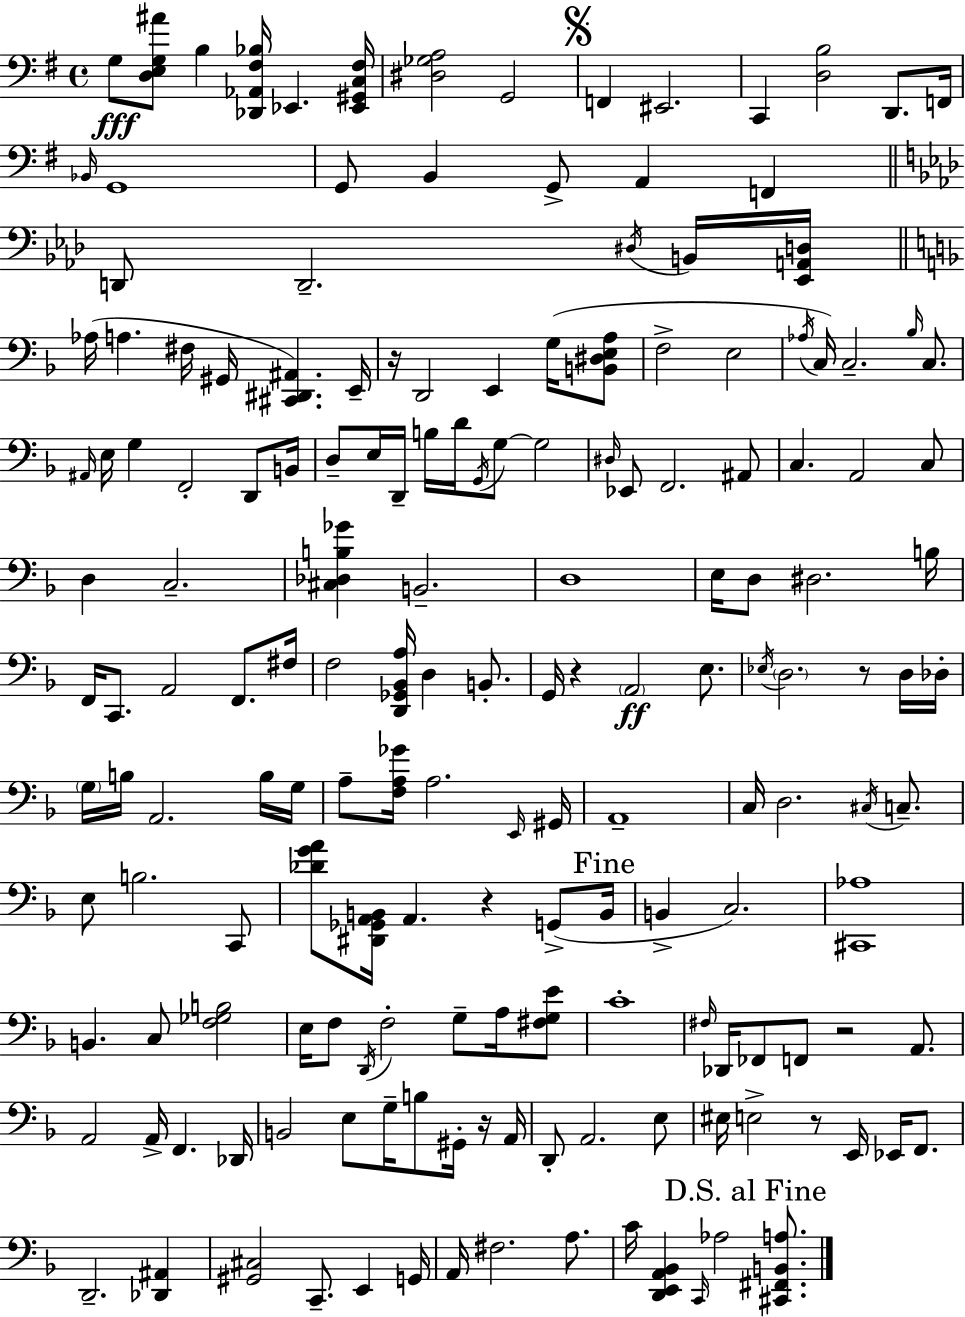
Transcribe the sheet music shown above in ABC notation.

X:1
T:
M:C
L:1/8
K:Em clef=bass
!fff!G, [D,E,G,^A] B,2 [_D,,_A,,F,_B,]/2 _E,,3 [_E,,^G,,C,F,]/2 | [^D,_G,A,]4 =G,,4 !segno!| =F,,2 ^E,,6 | C,,2 [D,B,]4 D,,3/2 =F,,/2 |
{_B,,/2} G,,8 | G,, B,,2 !accent!G,, A,,2 =F,,2 ||
K:Ab clef=bass
=D,, !tenuto!=D,,6 {/^D,/2} =B,,/2 [E,,=A,,=D,]/2 ||
K:Dm clef=bass
(_A,/2 =A,3 ^F,/2 ^G,,/2 [^C,,^D,,^A,,]3) !tenuto!E,,/2 | z/2 D,,4 E,,2 (G,/2 [=B,,^D,E,A,] | !accent!F,4 E,4 | {/_A,/2} C,/2) !tenuto!C,6 {B,/2} C,3/2 |
{^A,,/2} E,/2 G,2 .F,,4 D,, =B,,/2 | !tenuto!D, E,/2 !tenuto!D,,/2 =B,/2 D/2 {/G,,/2} G,- G,4 | {^D,/2} _E,, F,,6 ^A,, | C,3 A,,4 C, |
D,2 !tenuto!C,6 | [^C,_D,=B,_G]2 !tenuto!=B,,6 | D,8 | E,/2 D, ^D,6 =B,/2 |
F,,/2 C,,3/2 A,,4 F,,3/2 ^F,/2 | F,4 [D,,_G,,B,,A,]/2 D,2 .=B,,3/2 | G,,/2 z2 !ff!A,,4 E,3/2 | {/_E,/2} D,6 z D,/2 ._D,/2 |
G,/2 =B,/2 A,,6 =B,/2 G,/2 | !tenuto!A, [F,A,_G]/2 A,6 {E,,/2} ^G,,/2 | !tenuto!A,,8 | C,/2 D,6 {/^C,/2} !tenuto!=C,3/2 |
E, =B,6 C,, | [_DGA] [^D,,_G,,A,,=B,,]/2 A,,3 z2 (!accent!=G,, =B,,/2 "^Fine"| !accent!=B,,2 C,6) | [^C,,_A,]8 |
=B,,3 C, [F,_G,=B,]4 | E,/2 F, {/D,,/2} .F,4 !tenuto!G, A,/2 [^F,G,E] | .C8 | {^F,/2} _D,,/2 _F,, =F,, z4 A,,3/2 |
A,,4 !accent!A,,/2 F,,3 _D,,/2 | =B,,4 E, !tenuto!G,/2 =B, .^G,,/2 z/2 A,,/2 | .D,, A,,6 E, | ^E,/2 !accent!=E,4 z =E,,/2 _E,,/2 F,,3/2 |
!tenuto!D,,6 [_D,,^A,,]2 | [^G,,^C,]4 !tenuto!=C,,3/2 E,,2 =G,,/2 | A,,/2 ^F,6 A,3/2 | C/2 [D,,E,,A,,B,,]2 {C,,/2} _A,4 [^C,,^F,,=B,,=A,]3/2 "^D.S. al Fine"|]